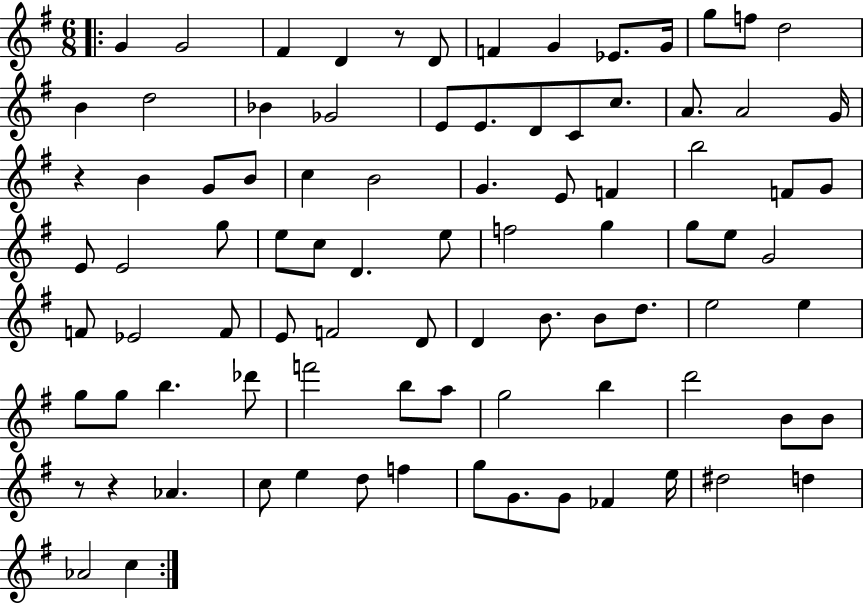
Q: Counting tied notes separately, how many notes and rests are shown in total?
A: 89